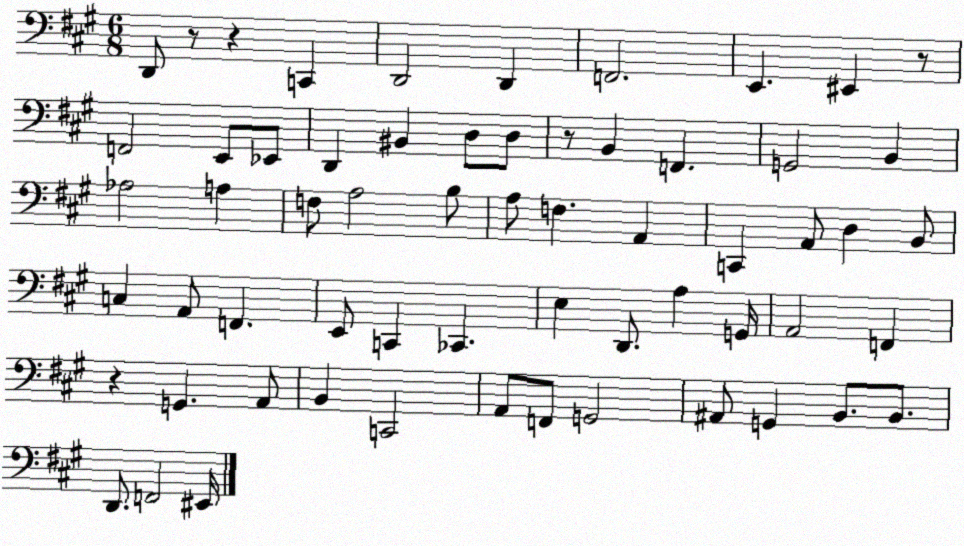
X:1
T:
M:6/8
L:1/8
K:A clef=bass
D,, z z2 =C,,2 | D,,4 D,,2 | =F,,6 | E,,3 ^E,,2 z |
=F,,4 E,, _E,, | D,,2 ^B,,2 D, D, | z B,,2 =F,,3 | =G,,4 B,,2 |
_A,4 =A,2 | =F, A,4 B, | A, =F,3 A,,2 | =C,,2 A,, D,2 B,, |
=C,2 A,, =F,,3 | E,, =C,,2 _C,,3 | E,2 D,,3/2 A,2 =G,,/2 | A,,4 =F,,2 |
z2 =G,,3 A,, | B,,2 =C,,4 | A,, =F,, =G,,4 | ^A,, =G,,2 B,,3/2 B,,3/2 |
D,,3/2 =F,,4 ^E,,/2 |]